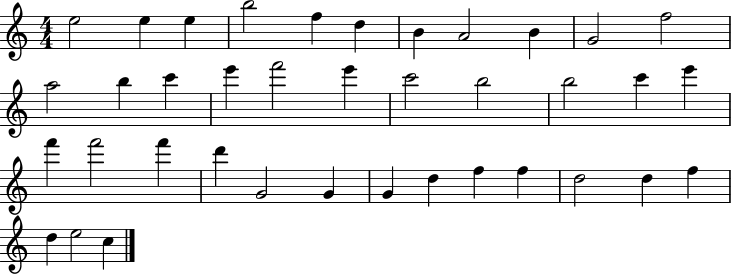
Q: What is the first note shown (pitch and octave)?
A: E5